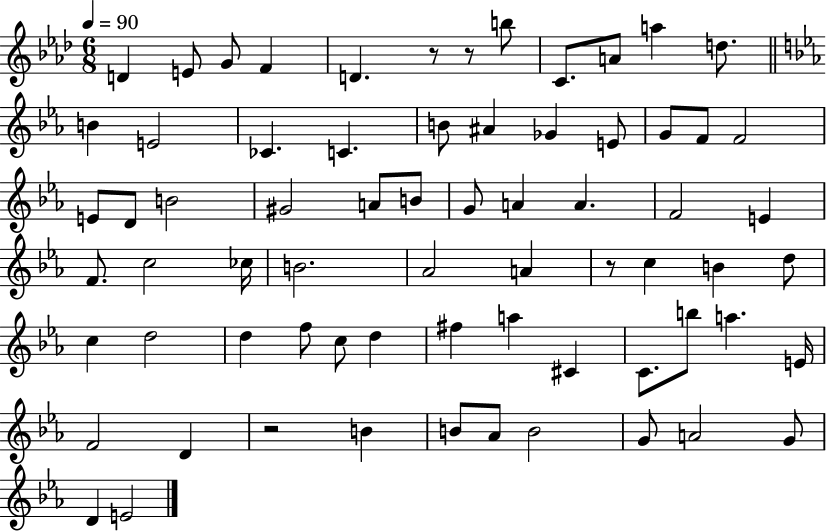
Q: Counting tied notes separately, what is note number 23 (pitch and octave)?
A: D4